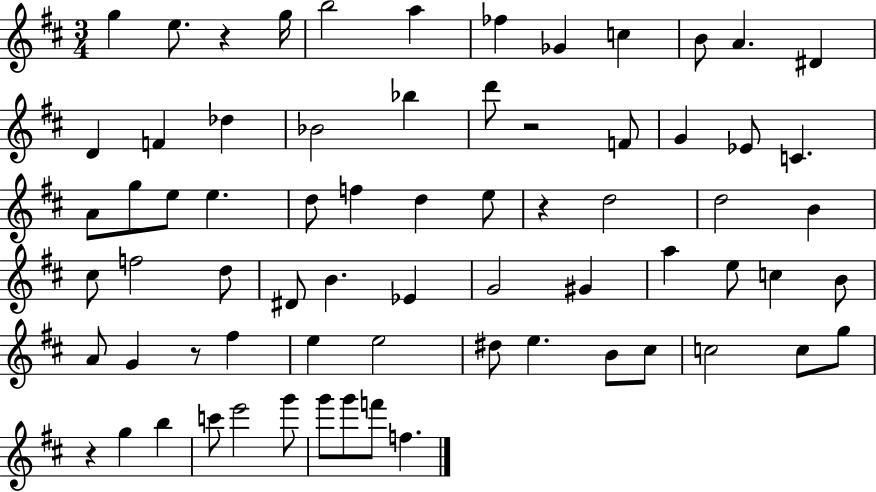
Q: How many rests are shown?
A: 5